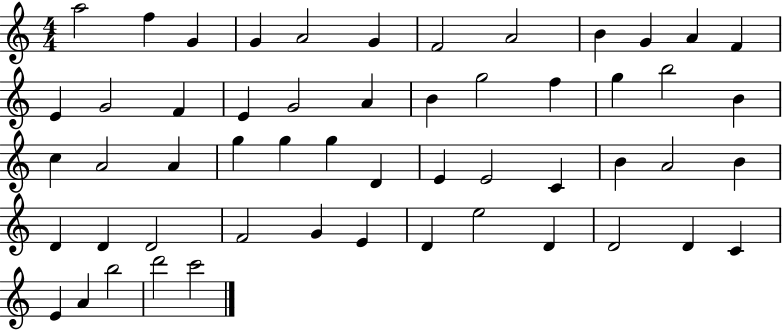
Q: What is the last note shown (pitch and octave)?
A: C6